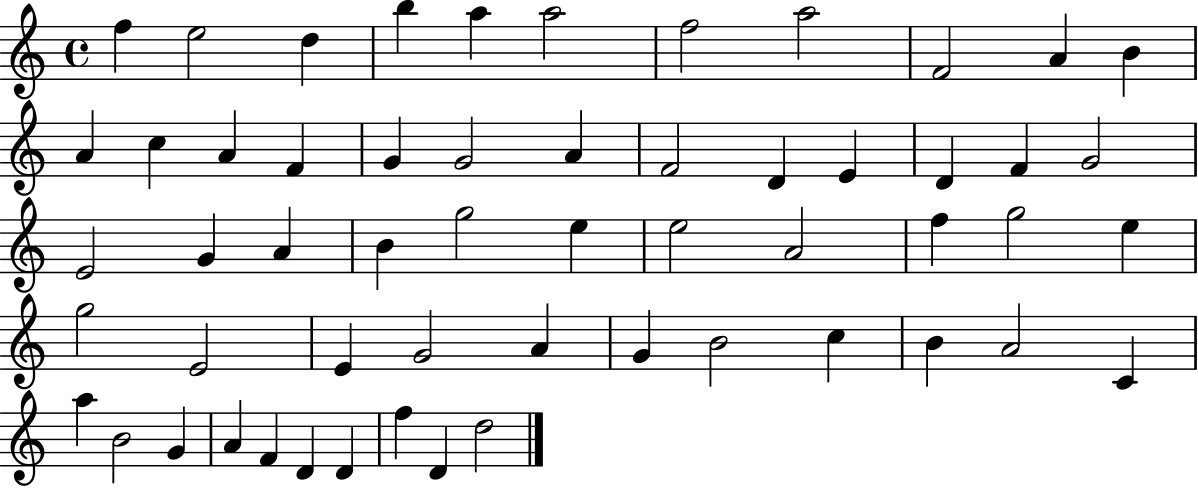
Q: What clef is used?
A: treble